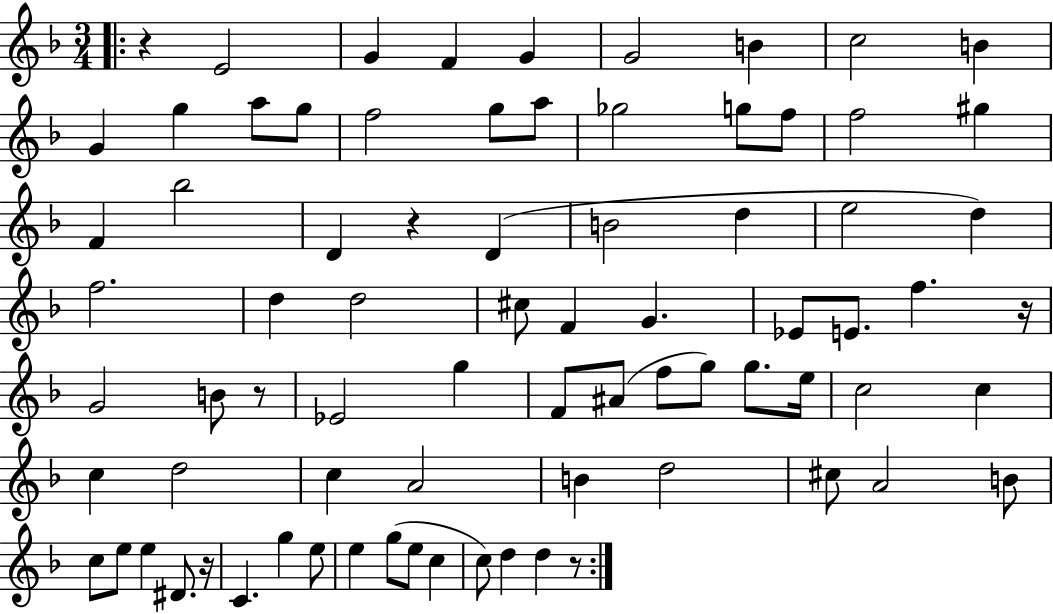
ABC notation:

X:1
T:
M:3/4
L:1/8
K:F
|: z2 E4 | G2 F2 G2 | G4 =B2 | c4 =B2 |
G2 g2 a g | f4 g a | _g4 =g f | f4 ^g2 |
F2 b4 | D2 z2 (D2 | =B4 d2 | e4 d2) |
f6 | d2 d4 | ^c F2 G3 | _E =E3/2 f3 z/2 |
G4 =B z | _E4 g2 | F (^A f g) g3/2 e/2 | c4 c2 |
c2 d4 | c2 A4 | =B2 d4 | ^c A4 =B |
c e e2 ^D3/2 z/2 | C3 g2 e | e2 (g e c2 | c) d2 d2 z :|